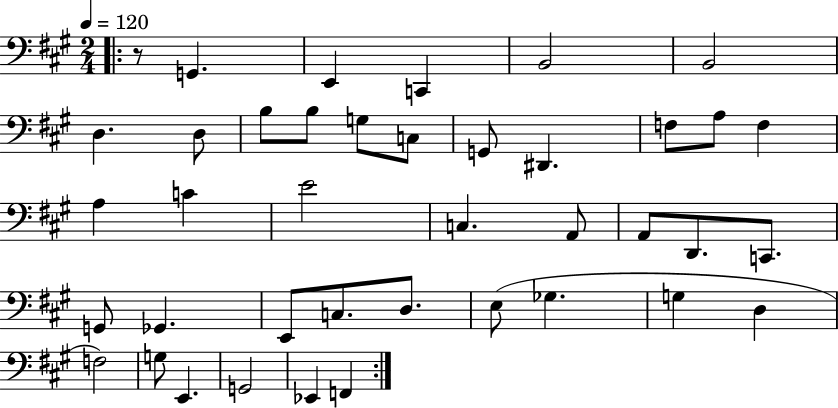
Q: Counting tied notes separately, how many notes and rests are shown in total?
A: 40